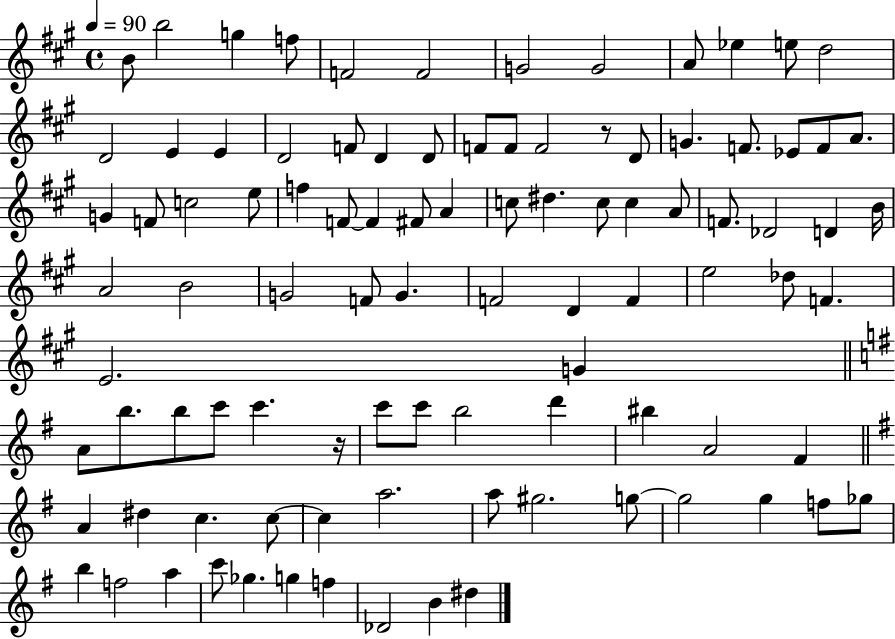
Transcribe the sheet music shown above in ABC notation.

X:1
T:
M:C
L:1/8
Q:1/4=90
K:A
B b4 =g2 =f | =F4 =F4 | =G4 =G4 | A _e2 =e d4 |
D4 E2 E2 | D4 =F D2 D | =F =F =F4 z D | =G3 =F3/2 _E =F A3/2 |
=G2 =F =c4 e | =f2 =F- =F2 ^F A2 | =c ^d3 =c =c2 A | =F3/2 _D4 =D2 B/2 |
A4 B4 | =G4 =F =G3 | =F4 D2 =F2 | e4 _d =F3 |
E6 =G2 ||
K:G
A b3/2 b c' c'3 z/2 | c' c' b4 d'2 | ^b2 A4 F2 ||
K:G
A2 ^d2 c3 c- | c2 a6 | a ^g6 =g- | g4 g2 =f _g |
b2 =f4 a2 | c' _g3 =g2 =f2 | _D4 B2 ^d2 |]